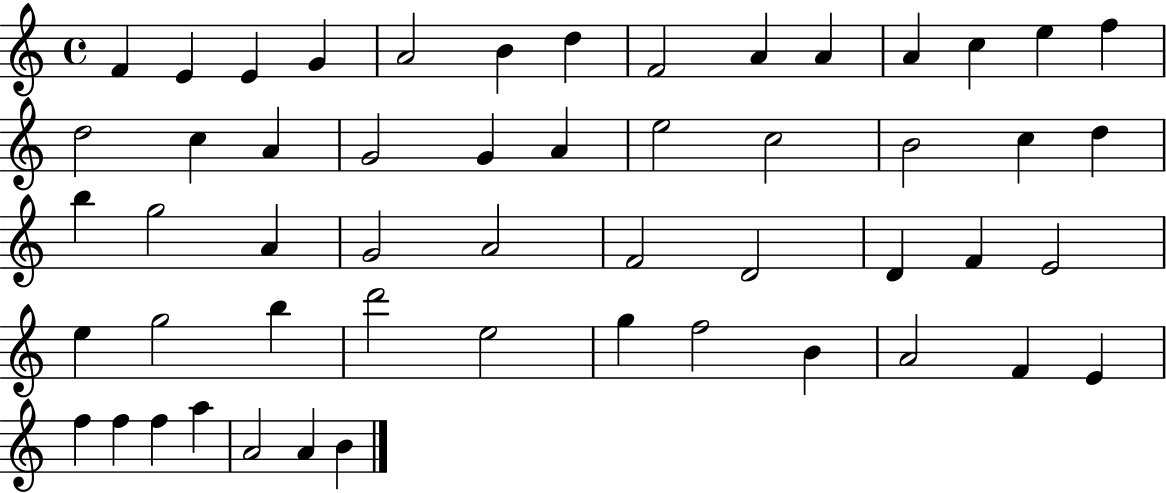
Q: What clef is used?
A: treble